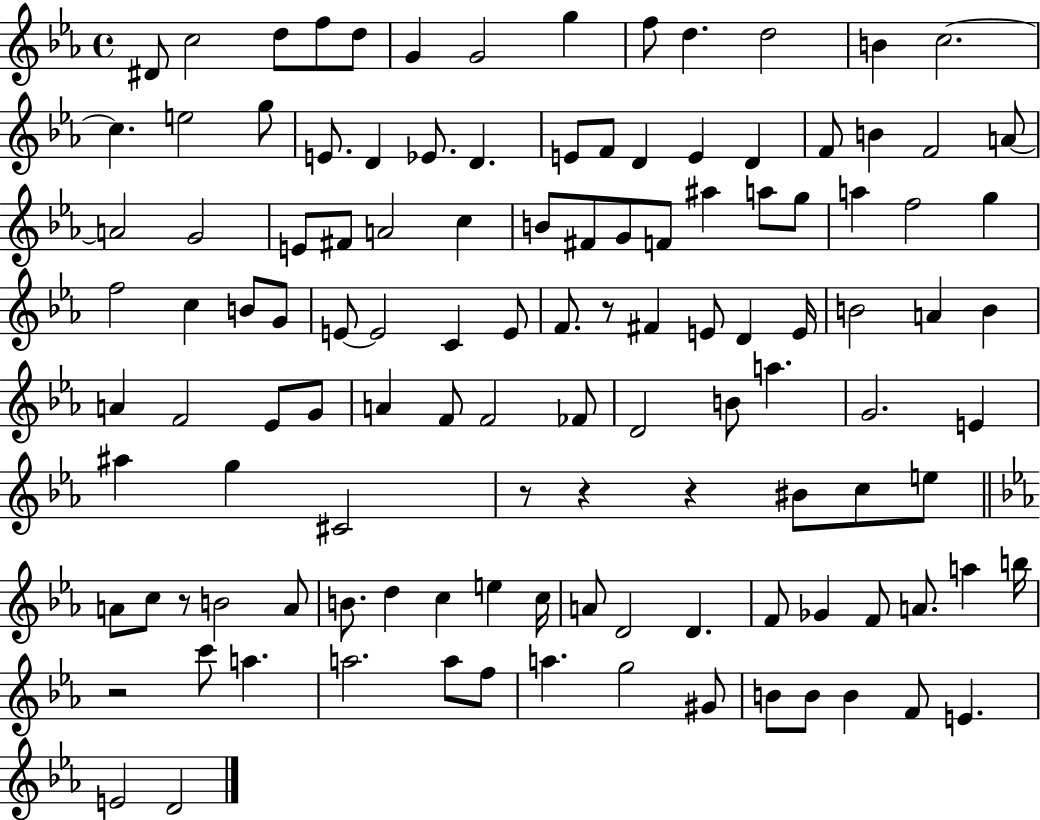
X:1
T:
M:C
L:1/8
K:Eb
^D c4 =d f =d | G2 G4 g2 | f d3 d4 | =B2 c6- |
c3 =e4 g | =E3/2 D2 _E3/2 D3 | =E F D2 =E2 D2 | F =B2 F4 =A- |
=A4 G4 | =E ^F =A4 c2 | =B ^F G =F ^a2 =a g | =a2 f4 g2 |
f4 c2 =B G | =E- =E4 C2 =E | F3/2 z ^F2 =E D2 =E/2 | =B4 =A2 =B2 |
=A2 F4 E G | =A2 F F4 _F | D4 =B =a3 | G6 =E2 |
^a2 g2 ^C4 | z z2 z2 ^B c =e ||
K:Eb
=A c z =B4 =A | =B3/2 d2 c2 =e2 c/2 | =A D4 D3 | F _G2 F =A3/2 =a2 =b/2 |
z4 c' =a3 | =a6 =a f | =a3 g4 ^G | =B =B =B2 F =E3 |
=E4 D4 |]